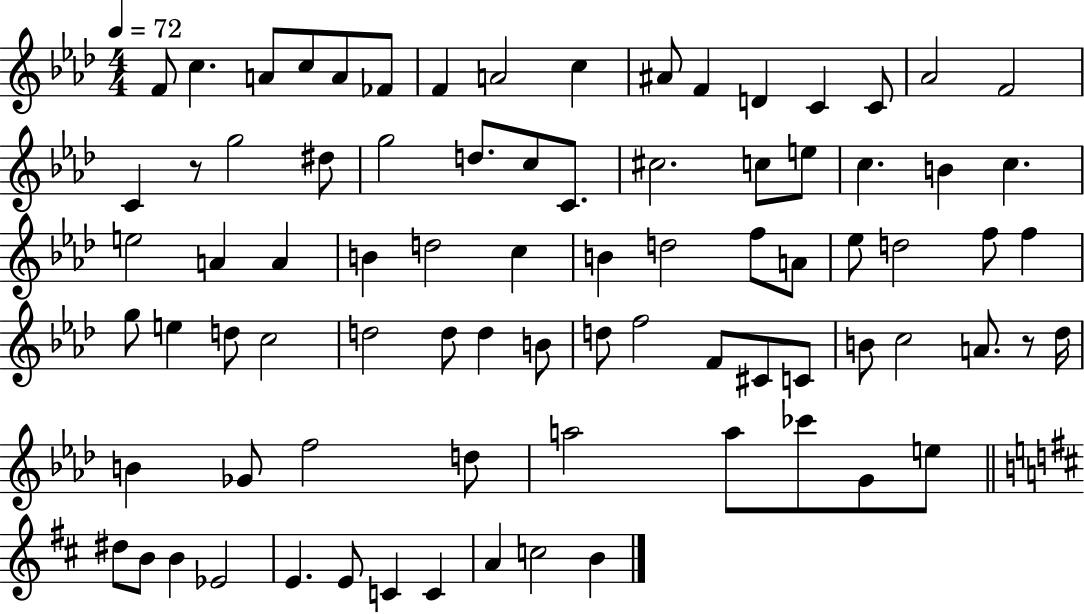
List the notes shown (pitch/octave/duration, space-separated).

F4/e C5/q. A4/e C5/e A4/e Fb4/e F4/q A4/h C5/q A#4/e F4/q D4/q C4/q C4/e Ab4/h F4/h C4/q R/e G5/h D#5/e G5/h D5/e. C5/e C4/e. C#5/h. C5/e E5/e C5/q. B4/q C5/q. E5/h A4/q A4/q B4/q D5/h C5/q B4/q D5/h F5/e A4/e Eb5/e D5/h F5/e F5/q G5/e E5/q D5/e C5/h D5/h D5/e D5/q B4/e D5/e F5/h F4/e C#4/e C4/e B4/e C5/h A4/e. R/e Db5/s B4/q Gb4/e F5/h D5/e A5/h A5/e Cb6/e G4/e E5/e D#5/e B4/e B4/q Eb4/h E4/q. E4/e C4/q C4/q A4/q C5/h B4/q